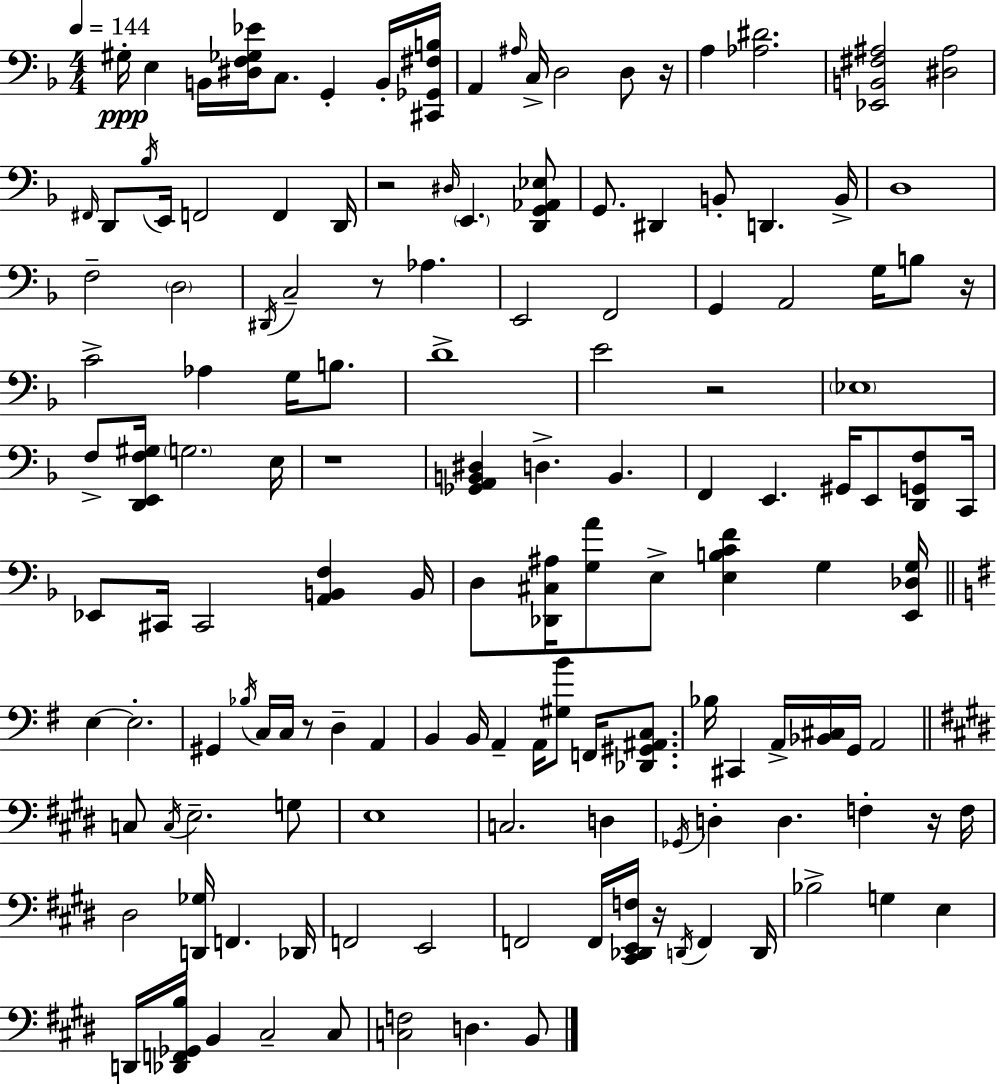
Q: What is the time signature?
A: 4/4